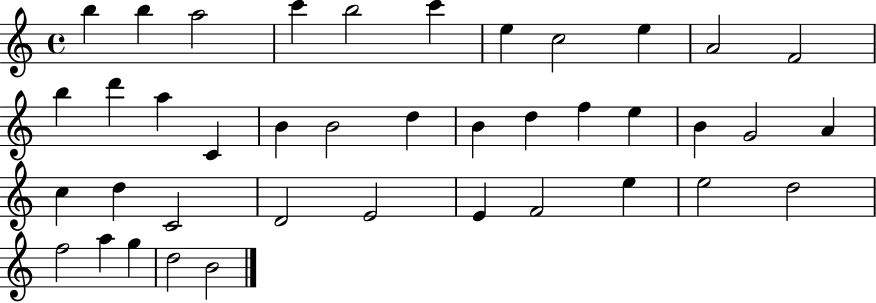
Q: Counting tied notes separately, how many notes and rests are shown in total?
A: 40